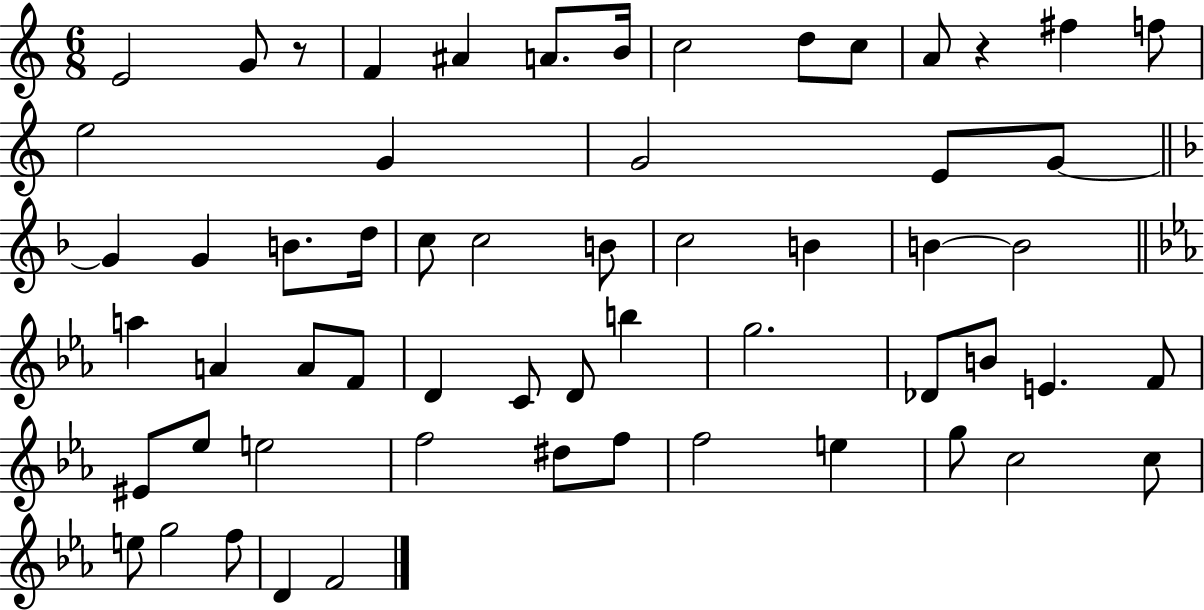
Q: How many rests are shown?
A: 2